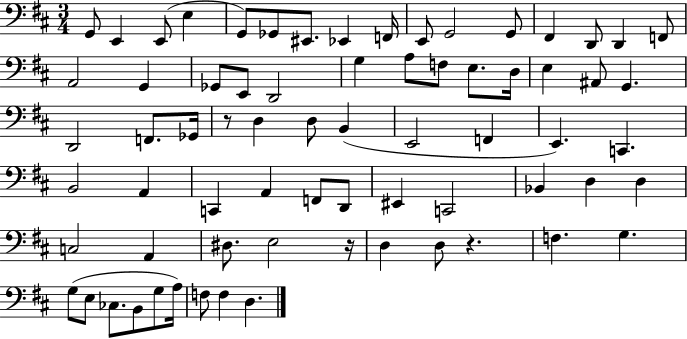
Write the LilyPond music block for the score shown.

{
  \clef bass
  \numericTimeSignature
  \time 3/4
  \key d \major
  g,8 e,4 e,8( e4 | g,8) ges,8 eis,8. ees,4 f,16 | e,8 g,2 g,8 | fis,4 d,8 d,4 f,8 | \break a,2 g,4 | ges,8 e,8 d,2 | g4 a8 f8 e8. d16 | e4 ais,8 g,4. | \break d,2 f,8. ges,16 | r8 d4 d8 b,4( | e,2 f,4 | e,4.) c,4. | \break b,2 a,4 | c,4 a,4 f,8 d,8 | eis,4 c,2 | bes,4 d4 d4 | \break c2 a,4 | dis8. e2 r16 | d4 d8 r4. | f4. g4. | \break g8( e8 ces8. b,8 g8 a16) | f8 f4 d4. | \bar "|."
}